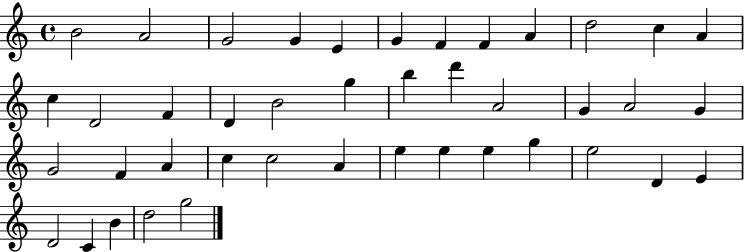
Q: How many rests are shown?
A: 0